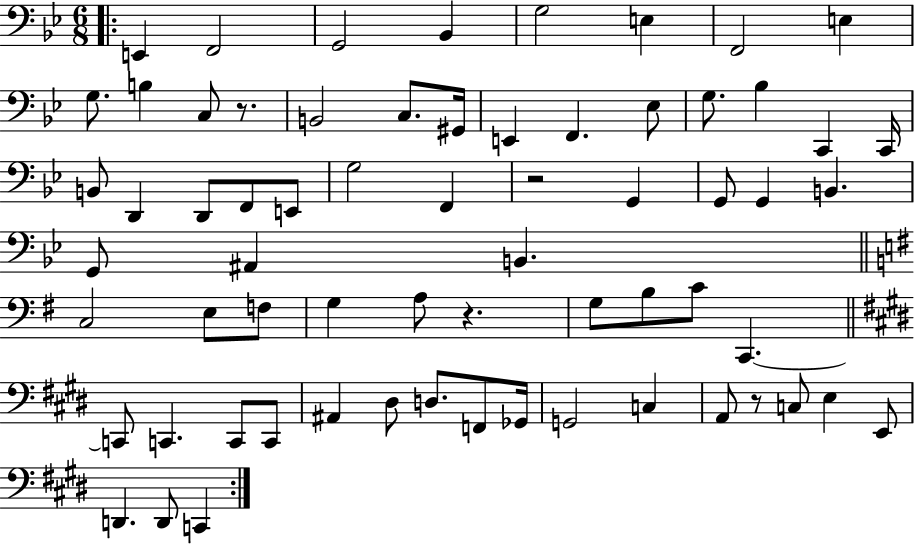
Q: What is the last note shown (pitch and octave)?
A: C2